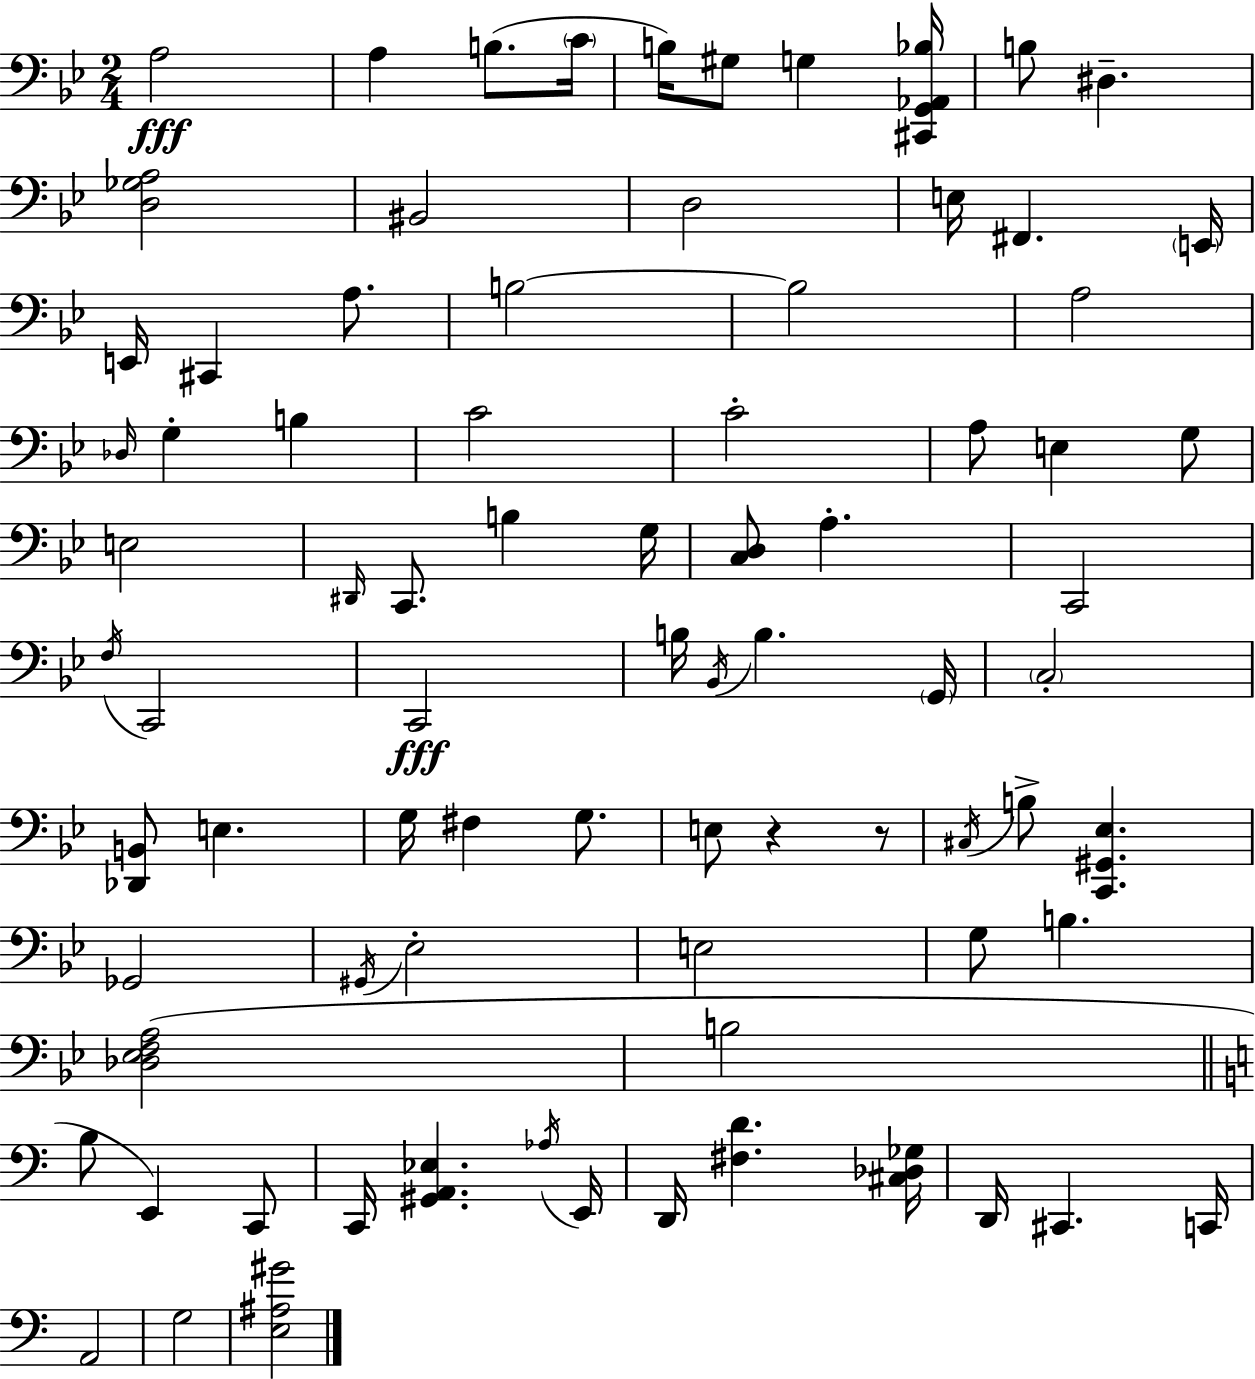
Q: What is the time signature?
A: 2/4